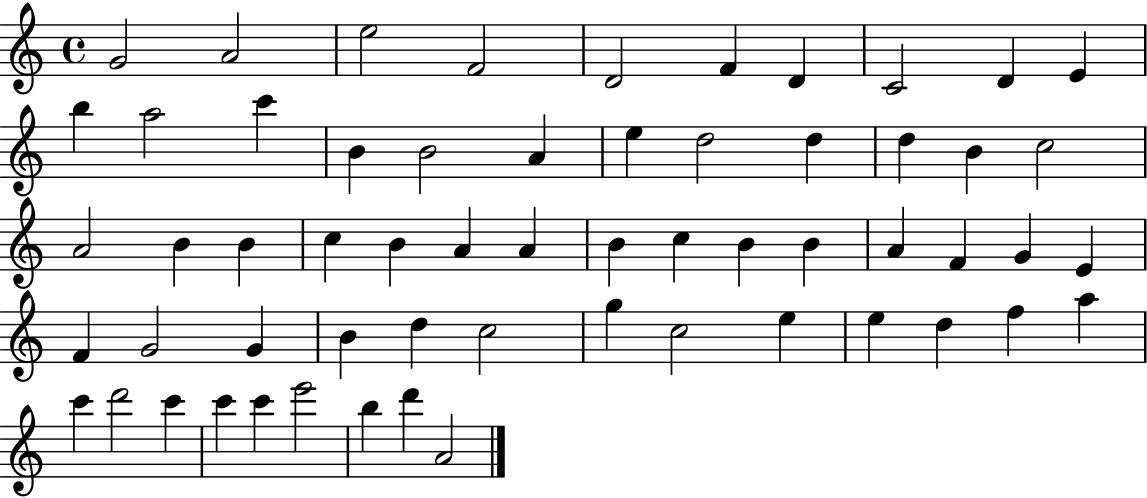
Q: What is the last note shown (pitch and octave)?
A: A4